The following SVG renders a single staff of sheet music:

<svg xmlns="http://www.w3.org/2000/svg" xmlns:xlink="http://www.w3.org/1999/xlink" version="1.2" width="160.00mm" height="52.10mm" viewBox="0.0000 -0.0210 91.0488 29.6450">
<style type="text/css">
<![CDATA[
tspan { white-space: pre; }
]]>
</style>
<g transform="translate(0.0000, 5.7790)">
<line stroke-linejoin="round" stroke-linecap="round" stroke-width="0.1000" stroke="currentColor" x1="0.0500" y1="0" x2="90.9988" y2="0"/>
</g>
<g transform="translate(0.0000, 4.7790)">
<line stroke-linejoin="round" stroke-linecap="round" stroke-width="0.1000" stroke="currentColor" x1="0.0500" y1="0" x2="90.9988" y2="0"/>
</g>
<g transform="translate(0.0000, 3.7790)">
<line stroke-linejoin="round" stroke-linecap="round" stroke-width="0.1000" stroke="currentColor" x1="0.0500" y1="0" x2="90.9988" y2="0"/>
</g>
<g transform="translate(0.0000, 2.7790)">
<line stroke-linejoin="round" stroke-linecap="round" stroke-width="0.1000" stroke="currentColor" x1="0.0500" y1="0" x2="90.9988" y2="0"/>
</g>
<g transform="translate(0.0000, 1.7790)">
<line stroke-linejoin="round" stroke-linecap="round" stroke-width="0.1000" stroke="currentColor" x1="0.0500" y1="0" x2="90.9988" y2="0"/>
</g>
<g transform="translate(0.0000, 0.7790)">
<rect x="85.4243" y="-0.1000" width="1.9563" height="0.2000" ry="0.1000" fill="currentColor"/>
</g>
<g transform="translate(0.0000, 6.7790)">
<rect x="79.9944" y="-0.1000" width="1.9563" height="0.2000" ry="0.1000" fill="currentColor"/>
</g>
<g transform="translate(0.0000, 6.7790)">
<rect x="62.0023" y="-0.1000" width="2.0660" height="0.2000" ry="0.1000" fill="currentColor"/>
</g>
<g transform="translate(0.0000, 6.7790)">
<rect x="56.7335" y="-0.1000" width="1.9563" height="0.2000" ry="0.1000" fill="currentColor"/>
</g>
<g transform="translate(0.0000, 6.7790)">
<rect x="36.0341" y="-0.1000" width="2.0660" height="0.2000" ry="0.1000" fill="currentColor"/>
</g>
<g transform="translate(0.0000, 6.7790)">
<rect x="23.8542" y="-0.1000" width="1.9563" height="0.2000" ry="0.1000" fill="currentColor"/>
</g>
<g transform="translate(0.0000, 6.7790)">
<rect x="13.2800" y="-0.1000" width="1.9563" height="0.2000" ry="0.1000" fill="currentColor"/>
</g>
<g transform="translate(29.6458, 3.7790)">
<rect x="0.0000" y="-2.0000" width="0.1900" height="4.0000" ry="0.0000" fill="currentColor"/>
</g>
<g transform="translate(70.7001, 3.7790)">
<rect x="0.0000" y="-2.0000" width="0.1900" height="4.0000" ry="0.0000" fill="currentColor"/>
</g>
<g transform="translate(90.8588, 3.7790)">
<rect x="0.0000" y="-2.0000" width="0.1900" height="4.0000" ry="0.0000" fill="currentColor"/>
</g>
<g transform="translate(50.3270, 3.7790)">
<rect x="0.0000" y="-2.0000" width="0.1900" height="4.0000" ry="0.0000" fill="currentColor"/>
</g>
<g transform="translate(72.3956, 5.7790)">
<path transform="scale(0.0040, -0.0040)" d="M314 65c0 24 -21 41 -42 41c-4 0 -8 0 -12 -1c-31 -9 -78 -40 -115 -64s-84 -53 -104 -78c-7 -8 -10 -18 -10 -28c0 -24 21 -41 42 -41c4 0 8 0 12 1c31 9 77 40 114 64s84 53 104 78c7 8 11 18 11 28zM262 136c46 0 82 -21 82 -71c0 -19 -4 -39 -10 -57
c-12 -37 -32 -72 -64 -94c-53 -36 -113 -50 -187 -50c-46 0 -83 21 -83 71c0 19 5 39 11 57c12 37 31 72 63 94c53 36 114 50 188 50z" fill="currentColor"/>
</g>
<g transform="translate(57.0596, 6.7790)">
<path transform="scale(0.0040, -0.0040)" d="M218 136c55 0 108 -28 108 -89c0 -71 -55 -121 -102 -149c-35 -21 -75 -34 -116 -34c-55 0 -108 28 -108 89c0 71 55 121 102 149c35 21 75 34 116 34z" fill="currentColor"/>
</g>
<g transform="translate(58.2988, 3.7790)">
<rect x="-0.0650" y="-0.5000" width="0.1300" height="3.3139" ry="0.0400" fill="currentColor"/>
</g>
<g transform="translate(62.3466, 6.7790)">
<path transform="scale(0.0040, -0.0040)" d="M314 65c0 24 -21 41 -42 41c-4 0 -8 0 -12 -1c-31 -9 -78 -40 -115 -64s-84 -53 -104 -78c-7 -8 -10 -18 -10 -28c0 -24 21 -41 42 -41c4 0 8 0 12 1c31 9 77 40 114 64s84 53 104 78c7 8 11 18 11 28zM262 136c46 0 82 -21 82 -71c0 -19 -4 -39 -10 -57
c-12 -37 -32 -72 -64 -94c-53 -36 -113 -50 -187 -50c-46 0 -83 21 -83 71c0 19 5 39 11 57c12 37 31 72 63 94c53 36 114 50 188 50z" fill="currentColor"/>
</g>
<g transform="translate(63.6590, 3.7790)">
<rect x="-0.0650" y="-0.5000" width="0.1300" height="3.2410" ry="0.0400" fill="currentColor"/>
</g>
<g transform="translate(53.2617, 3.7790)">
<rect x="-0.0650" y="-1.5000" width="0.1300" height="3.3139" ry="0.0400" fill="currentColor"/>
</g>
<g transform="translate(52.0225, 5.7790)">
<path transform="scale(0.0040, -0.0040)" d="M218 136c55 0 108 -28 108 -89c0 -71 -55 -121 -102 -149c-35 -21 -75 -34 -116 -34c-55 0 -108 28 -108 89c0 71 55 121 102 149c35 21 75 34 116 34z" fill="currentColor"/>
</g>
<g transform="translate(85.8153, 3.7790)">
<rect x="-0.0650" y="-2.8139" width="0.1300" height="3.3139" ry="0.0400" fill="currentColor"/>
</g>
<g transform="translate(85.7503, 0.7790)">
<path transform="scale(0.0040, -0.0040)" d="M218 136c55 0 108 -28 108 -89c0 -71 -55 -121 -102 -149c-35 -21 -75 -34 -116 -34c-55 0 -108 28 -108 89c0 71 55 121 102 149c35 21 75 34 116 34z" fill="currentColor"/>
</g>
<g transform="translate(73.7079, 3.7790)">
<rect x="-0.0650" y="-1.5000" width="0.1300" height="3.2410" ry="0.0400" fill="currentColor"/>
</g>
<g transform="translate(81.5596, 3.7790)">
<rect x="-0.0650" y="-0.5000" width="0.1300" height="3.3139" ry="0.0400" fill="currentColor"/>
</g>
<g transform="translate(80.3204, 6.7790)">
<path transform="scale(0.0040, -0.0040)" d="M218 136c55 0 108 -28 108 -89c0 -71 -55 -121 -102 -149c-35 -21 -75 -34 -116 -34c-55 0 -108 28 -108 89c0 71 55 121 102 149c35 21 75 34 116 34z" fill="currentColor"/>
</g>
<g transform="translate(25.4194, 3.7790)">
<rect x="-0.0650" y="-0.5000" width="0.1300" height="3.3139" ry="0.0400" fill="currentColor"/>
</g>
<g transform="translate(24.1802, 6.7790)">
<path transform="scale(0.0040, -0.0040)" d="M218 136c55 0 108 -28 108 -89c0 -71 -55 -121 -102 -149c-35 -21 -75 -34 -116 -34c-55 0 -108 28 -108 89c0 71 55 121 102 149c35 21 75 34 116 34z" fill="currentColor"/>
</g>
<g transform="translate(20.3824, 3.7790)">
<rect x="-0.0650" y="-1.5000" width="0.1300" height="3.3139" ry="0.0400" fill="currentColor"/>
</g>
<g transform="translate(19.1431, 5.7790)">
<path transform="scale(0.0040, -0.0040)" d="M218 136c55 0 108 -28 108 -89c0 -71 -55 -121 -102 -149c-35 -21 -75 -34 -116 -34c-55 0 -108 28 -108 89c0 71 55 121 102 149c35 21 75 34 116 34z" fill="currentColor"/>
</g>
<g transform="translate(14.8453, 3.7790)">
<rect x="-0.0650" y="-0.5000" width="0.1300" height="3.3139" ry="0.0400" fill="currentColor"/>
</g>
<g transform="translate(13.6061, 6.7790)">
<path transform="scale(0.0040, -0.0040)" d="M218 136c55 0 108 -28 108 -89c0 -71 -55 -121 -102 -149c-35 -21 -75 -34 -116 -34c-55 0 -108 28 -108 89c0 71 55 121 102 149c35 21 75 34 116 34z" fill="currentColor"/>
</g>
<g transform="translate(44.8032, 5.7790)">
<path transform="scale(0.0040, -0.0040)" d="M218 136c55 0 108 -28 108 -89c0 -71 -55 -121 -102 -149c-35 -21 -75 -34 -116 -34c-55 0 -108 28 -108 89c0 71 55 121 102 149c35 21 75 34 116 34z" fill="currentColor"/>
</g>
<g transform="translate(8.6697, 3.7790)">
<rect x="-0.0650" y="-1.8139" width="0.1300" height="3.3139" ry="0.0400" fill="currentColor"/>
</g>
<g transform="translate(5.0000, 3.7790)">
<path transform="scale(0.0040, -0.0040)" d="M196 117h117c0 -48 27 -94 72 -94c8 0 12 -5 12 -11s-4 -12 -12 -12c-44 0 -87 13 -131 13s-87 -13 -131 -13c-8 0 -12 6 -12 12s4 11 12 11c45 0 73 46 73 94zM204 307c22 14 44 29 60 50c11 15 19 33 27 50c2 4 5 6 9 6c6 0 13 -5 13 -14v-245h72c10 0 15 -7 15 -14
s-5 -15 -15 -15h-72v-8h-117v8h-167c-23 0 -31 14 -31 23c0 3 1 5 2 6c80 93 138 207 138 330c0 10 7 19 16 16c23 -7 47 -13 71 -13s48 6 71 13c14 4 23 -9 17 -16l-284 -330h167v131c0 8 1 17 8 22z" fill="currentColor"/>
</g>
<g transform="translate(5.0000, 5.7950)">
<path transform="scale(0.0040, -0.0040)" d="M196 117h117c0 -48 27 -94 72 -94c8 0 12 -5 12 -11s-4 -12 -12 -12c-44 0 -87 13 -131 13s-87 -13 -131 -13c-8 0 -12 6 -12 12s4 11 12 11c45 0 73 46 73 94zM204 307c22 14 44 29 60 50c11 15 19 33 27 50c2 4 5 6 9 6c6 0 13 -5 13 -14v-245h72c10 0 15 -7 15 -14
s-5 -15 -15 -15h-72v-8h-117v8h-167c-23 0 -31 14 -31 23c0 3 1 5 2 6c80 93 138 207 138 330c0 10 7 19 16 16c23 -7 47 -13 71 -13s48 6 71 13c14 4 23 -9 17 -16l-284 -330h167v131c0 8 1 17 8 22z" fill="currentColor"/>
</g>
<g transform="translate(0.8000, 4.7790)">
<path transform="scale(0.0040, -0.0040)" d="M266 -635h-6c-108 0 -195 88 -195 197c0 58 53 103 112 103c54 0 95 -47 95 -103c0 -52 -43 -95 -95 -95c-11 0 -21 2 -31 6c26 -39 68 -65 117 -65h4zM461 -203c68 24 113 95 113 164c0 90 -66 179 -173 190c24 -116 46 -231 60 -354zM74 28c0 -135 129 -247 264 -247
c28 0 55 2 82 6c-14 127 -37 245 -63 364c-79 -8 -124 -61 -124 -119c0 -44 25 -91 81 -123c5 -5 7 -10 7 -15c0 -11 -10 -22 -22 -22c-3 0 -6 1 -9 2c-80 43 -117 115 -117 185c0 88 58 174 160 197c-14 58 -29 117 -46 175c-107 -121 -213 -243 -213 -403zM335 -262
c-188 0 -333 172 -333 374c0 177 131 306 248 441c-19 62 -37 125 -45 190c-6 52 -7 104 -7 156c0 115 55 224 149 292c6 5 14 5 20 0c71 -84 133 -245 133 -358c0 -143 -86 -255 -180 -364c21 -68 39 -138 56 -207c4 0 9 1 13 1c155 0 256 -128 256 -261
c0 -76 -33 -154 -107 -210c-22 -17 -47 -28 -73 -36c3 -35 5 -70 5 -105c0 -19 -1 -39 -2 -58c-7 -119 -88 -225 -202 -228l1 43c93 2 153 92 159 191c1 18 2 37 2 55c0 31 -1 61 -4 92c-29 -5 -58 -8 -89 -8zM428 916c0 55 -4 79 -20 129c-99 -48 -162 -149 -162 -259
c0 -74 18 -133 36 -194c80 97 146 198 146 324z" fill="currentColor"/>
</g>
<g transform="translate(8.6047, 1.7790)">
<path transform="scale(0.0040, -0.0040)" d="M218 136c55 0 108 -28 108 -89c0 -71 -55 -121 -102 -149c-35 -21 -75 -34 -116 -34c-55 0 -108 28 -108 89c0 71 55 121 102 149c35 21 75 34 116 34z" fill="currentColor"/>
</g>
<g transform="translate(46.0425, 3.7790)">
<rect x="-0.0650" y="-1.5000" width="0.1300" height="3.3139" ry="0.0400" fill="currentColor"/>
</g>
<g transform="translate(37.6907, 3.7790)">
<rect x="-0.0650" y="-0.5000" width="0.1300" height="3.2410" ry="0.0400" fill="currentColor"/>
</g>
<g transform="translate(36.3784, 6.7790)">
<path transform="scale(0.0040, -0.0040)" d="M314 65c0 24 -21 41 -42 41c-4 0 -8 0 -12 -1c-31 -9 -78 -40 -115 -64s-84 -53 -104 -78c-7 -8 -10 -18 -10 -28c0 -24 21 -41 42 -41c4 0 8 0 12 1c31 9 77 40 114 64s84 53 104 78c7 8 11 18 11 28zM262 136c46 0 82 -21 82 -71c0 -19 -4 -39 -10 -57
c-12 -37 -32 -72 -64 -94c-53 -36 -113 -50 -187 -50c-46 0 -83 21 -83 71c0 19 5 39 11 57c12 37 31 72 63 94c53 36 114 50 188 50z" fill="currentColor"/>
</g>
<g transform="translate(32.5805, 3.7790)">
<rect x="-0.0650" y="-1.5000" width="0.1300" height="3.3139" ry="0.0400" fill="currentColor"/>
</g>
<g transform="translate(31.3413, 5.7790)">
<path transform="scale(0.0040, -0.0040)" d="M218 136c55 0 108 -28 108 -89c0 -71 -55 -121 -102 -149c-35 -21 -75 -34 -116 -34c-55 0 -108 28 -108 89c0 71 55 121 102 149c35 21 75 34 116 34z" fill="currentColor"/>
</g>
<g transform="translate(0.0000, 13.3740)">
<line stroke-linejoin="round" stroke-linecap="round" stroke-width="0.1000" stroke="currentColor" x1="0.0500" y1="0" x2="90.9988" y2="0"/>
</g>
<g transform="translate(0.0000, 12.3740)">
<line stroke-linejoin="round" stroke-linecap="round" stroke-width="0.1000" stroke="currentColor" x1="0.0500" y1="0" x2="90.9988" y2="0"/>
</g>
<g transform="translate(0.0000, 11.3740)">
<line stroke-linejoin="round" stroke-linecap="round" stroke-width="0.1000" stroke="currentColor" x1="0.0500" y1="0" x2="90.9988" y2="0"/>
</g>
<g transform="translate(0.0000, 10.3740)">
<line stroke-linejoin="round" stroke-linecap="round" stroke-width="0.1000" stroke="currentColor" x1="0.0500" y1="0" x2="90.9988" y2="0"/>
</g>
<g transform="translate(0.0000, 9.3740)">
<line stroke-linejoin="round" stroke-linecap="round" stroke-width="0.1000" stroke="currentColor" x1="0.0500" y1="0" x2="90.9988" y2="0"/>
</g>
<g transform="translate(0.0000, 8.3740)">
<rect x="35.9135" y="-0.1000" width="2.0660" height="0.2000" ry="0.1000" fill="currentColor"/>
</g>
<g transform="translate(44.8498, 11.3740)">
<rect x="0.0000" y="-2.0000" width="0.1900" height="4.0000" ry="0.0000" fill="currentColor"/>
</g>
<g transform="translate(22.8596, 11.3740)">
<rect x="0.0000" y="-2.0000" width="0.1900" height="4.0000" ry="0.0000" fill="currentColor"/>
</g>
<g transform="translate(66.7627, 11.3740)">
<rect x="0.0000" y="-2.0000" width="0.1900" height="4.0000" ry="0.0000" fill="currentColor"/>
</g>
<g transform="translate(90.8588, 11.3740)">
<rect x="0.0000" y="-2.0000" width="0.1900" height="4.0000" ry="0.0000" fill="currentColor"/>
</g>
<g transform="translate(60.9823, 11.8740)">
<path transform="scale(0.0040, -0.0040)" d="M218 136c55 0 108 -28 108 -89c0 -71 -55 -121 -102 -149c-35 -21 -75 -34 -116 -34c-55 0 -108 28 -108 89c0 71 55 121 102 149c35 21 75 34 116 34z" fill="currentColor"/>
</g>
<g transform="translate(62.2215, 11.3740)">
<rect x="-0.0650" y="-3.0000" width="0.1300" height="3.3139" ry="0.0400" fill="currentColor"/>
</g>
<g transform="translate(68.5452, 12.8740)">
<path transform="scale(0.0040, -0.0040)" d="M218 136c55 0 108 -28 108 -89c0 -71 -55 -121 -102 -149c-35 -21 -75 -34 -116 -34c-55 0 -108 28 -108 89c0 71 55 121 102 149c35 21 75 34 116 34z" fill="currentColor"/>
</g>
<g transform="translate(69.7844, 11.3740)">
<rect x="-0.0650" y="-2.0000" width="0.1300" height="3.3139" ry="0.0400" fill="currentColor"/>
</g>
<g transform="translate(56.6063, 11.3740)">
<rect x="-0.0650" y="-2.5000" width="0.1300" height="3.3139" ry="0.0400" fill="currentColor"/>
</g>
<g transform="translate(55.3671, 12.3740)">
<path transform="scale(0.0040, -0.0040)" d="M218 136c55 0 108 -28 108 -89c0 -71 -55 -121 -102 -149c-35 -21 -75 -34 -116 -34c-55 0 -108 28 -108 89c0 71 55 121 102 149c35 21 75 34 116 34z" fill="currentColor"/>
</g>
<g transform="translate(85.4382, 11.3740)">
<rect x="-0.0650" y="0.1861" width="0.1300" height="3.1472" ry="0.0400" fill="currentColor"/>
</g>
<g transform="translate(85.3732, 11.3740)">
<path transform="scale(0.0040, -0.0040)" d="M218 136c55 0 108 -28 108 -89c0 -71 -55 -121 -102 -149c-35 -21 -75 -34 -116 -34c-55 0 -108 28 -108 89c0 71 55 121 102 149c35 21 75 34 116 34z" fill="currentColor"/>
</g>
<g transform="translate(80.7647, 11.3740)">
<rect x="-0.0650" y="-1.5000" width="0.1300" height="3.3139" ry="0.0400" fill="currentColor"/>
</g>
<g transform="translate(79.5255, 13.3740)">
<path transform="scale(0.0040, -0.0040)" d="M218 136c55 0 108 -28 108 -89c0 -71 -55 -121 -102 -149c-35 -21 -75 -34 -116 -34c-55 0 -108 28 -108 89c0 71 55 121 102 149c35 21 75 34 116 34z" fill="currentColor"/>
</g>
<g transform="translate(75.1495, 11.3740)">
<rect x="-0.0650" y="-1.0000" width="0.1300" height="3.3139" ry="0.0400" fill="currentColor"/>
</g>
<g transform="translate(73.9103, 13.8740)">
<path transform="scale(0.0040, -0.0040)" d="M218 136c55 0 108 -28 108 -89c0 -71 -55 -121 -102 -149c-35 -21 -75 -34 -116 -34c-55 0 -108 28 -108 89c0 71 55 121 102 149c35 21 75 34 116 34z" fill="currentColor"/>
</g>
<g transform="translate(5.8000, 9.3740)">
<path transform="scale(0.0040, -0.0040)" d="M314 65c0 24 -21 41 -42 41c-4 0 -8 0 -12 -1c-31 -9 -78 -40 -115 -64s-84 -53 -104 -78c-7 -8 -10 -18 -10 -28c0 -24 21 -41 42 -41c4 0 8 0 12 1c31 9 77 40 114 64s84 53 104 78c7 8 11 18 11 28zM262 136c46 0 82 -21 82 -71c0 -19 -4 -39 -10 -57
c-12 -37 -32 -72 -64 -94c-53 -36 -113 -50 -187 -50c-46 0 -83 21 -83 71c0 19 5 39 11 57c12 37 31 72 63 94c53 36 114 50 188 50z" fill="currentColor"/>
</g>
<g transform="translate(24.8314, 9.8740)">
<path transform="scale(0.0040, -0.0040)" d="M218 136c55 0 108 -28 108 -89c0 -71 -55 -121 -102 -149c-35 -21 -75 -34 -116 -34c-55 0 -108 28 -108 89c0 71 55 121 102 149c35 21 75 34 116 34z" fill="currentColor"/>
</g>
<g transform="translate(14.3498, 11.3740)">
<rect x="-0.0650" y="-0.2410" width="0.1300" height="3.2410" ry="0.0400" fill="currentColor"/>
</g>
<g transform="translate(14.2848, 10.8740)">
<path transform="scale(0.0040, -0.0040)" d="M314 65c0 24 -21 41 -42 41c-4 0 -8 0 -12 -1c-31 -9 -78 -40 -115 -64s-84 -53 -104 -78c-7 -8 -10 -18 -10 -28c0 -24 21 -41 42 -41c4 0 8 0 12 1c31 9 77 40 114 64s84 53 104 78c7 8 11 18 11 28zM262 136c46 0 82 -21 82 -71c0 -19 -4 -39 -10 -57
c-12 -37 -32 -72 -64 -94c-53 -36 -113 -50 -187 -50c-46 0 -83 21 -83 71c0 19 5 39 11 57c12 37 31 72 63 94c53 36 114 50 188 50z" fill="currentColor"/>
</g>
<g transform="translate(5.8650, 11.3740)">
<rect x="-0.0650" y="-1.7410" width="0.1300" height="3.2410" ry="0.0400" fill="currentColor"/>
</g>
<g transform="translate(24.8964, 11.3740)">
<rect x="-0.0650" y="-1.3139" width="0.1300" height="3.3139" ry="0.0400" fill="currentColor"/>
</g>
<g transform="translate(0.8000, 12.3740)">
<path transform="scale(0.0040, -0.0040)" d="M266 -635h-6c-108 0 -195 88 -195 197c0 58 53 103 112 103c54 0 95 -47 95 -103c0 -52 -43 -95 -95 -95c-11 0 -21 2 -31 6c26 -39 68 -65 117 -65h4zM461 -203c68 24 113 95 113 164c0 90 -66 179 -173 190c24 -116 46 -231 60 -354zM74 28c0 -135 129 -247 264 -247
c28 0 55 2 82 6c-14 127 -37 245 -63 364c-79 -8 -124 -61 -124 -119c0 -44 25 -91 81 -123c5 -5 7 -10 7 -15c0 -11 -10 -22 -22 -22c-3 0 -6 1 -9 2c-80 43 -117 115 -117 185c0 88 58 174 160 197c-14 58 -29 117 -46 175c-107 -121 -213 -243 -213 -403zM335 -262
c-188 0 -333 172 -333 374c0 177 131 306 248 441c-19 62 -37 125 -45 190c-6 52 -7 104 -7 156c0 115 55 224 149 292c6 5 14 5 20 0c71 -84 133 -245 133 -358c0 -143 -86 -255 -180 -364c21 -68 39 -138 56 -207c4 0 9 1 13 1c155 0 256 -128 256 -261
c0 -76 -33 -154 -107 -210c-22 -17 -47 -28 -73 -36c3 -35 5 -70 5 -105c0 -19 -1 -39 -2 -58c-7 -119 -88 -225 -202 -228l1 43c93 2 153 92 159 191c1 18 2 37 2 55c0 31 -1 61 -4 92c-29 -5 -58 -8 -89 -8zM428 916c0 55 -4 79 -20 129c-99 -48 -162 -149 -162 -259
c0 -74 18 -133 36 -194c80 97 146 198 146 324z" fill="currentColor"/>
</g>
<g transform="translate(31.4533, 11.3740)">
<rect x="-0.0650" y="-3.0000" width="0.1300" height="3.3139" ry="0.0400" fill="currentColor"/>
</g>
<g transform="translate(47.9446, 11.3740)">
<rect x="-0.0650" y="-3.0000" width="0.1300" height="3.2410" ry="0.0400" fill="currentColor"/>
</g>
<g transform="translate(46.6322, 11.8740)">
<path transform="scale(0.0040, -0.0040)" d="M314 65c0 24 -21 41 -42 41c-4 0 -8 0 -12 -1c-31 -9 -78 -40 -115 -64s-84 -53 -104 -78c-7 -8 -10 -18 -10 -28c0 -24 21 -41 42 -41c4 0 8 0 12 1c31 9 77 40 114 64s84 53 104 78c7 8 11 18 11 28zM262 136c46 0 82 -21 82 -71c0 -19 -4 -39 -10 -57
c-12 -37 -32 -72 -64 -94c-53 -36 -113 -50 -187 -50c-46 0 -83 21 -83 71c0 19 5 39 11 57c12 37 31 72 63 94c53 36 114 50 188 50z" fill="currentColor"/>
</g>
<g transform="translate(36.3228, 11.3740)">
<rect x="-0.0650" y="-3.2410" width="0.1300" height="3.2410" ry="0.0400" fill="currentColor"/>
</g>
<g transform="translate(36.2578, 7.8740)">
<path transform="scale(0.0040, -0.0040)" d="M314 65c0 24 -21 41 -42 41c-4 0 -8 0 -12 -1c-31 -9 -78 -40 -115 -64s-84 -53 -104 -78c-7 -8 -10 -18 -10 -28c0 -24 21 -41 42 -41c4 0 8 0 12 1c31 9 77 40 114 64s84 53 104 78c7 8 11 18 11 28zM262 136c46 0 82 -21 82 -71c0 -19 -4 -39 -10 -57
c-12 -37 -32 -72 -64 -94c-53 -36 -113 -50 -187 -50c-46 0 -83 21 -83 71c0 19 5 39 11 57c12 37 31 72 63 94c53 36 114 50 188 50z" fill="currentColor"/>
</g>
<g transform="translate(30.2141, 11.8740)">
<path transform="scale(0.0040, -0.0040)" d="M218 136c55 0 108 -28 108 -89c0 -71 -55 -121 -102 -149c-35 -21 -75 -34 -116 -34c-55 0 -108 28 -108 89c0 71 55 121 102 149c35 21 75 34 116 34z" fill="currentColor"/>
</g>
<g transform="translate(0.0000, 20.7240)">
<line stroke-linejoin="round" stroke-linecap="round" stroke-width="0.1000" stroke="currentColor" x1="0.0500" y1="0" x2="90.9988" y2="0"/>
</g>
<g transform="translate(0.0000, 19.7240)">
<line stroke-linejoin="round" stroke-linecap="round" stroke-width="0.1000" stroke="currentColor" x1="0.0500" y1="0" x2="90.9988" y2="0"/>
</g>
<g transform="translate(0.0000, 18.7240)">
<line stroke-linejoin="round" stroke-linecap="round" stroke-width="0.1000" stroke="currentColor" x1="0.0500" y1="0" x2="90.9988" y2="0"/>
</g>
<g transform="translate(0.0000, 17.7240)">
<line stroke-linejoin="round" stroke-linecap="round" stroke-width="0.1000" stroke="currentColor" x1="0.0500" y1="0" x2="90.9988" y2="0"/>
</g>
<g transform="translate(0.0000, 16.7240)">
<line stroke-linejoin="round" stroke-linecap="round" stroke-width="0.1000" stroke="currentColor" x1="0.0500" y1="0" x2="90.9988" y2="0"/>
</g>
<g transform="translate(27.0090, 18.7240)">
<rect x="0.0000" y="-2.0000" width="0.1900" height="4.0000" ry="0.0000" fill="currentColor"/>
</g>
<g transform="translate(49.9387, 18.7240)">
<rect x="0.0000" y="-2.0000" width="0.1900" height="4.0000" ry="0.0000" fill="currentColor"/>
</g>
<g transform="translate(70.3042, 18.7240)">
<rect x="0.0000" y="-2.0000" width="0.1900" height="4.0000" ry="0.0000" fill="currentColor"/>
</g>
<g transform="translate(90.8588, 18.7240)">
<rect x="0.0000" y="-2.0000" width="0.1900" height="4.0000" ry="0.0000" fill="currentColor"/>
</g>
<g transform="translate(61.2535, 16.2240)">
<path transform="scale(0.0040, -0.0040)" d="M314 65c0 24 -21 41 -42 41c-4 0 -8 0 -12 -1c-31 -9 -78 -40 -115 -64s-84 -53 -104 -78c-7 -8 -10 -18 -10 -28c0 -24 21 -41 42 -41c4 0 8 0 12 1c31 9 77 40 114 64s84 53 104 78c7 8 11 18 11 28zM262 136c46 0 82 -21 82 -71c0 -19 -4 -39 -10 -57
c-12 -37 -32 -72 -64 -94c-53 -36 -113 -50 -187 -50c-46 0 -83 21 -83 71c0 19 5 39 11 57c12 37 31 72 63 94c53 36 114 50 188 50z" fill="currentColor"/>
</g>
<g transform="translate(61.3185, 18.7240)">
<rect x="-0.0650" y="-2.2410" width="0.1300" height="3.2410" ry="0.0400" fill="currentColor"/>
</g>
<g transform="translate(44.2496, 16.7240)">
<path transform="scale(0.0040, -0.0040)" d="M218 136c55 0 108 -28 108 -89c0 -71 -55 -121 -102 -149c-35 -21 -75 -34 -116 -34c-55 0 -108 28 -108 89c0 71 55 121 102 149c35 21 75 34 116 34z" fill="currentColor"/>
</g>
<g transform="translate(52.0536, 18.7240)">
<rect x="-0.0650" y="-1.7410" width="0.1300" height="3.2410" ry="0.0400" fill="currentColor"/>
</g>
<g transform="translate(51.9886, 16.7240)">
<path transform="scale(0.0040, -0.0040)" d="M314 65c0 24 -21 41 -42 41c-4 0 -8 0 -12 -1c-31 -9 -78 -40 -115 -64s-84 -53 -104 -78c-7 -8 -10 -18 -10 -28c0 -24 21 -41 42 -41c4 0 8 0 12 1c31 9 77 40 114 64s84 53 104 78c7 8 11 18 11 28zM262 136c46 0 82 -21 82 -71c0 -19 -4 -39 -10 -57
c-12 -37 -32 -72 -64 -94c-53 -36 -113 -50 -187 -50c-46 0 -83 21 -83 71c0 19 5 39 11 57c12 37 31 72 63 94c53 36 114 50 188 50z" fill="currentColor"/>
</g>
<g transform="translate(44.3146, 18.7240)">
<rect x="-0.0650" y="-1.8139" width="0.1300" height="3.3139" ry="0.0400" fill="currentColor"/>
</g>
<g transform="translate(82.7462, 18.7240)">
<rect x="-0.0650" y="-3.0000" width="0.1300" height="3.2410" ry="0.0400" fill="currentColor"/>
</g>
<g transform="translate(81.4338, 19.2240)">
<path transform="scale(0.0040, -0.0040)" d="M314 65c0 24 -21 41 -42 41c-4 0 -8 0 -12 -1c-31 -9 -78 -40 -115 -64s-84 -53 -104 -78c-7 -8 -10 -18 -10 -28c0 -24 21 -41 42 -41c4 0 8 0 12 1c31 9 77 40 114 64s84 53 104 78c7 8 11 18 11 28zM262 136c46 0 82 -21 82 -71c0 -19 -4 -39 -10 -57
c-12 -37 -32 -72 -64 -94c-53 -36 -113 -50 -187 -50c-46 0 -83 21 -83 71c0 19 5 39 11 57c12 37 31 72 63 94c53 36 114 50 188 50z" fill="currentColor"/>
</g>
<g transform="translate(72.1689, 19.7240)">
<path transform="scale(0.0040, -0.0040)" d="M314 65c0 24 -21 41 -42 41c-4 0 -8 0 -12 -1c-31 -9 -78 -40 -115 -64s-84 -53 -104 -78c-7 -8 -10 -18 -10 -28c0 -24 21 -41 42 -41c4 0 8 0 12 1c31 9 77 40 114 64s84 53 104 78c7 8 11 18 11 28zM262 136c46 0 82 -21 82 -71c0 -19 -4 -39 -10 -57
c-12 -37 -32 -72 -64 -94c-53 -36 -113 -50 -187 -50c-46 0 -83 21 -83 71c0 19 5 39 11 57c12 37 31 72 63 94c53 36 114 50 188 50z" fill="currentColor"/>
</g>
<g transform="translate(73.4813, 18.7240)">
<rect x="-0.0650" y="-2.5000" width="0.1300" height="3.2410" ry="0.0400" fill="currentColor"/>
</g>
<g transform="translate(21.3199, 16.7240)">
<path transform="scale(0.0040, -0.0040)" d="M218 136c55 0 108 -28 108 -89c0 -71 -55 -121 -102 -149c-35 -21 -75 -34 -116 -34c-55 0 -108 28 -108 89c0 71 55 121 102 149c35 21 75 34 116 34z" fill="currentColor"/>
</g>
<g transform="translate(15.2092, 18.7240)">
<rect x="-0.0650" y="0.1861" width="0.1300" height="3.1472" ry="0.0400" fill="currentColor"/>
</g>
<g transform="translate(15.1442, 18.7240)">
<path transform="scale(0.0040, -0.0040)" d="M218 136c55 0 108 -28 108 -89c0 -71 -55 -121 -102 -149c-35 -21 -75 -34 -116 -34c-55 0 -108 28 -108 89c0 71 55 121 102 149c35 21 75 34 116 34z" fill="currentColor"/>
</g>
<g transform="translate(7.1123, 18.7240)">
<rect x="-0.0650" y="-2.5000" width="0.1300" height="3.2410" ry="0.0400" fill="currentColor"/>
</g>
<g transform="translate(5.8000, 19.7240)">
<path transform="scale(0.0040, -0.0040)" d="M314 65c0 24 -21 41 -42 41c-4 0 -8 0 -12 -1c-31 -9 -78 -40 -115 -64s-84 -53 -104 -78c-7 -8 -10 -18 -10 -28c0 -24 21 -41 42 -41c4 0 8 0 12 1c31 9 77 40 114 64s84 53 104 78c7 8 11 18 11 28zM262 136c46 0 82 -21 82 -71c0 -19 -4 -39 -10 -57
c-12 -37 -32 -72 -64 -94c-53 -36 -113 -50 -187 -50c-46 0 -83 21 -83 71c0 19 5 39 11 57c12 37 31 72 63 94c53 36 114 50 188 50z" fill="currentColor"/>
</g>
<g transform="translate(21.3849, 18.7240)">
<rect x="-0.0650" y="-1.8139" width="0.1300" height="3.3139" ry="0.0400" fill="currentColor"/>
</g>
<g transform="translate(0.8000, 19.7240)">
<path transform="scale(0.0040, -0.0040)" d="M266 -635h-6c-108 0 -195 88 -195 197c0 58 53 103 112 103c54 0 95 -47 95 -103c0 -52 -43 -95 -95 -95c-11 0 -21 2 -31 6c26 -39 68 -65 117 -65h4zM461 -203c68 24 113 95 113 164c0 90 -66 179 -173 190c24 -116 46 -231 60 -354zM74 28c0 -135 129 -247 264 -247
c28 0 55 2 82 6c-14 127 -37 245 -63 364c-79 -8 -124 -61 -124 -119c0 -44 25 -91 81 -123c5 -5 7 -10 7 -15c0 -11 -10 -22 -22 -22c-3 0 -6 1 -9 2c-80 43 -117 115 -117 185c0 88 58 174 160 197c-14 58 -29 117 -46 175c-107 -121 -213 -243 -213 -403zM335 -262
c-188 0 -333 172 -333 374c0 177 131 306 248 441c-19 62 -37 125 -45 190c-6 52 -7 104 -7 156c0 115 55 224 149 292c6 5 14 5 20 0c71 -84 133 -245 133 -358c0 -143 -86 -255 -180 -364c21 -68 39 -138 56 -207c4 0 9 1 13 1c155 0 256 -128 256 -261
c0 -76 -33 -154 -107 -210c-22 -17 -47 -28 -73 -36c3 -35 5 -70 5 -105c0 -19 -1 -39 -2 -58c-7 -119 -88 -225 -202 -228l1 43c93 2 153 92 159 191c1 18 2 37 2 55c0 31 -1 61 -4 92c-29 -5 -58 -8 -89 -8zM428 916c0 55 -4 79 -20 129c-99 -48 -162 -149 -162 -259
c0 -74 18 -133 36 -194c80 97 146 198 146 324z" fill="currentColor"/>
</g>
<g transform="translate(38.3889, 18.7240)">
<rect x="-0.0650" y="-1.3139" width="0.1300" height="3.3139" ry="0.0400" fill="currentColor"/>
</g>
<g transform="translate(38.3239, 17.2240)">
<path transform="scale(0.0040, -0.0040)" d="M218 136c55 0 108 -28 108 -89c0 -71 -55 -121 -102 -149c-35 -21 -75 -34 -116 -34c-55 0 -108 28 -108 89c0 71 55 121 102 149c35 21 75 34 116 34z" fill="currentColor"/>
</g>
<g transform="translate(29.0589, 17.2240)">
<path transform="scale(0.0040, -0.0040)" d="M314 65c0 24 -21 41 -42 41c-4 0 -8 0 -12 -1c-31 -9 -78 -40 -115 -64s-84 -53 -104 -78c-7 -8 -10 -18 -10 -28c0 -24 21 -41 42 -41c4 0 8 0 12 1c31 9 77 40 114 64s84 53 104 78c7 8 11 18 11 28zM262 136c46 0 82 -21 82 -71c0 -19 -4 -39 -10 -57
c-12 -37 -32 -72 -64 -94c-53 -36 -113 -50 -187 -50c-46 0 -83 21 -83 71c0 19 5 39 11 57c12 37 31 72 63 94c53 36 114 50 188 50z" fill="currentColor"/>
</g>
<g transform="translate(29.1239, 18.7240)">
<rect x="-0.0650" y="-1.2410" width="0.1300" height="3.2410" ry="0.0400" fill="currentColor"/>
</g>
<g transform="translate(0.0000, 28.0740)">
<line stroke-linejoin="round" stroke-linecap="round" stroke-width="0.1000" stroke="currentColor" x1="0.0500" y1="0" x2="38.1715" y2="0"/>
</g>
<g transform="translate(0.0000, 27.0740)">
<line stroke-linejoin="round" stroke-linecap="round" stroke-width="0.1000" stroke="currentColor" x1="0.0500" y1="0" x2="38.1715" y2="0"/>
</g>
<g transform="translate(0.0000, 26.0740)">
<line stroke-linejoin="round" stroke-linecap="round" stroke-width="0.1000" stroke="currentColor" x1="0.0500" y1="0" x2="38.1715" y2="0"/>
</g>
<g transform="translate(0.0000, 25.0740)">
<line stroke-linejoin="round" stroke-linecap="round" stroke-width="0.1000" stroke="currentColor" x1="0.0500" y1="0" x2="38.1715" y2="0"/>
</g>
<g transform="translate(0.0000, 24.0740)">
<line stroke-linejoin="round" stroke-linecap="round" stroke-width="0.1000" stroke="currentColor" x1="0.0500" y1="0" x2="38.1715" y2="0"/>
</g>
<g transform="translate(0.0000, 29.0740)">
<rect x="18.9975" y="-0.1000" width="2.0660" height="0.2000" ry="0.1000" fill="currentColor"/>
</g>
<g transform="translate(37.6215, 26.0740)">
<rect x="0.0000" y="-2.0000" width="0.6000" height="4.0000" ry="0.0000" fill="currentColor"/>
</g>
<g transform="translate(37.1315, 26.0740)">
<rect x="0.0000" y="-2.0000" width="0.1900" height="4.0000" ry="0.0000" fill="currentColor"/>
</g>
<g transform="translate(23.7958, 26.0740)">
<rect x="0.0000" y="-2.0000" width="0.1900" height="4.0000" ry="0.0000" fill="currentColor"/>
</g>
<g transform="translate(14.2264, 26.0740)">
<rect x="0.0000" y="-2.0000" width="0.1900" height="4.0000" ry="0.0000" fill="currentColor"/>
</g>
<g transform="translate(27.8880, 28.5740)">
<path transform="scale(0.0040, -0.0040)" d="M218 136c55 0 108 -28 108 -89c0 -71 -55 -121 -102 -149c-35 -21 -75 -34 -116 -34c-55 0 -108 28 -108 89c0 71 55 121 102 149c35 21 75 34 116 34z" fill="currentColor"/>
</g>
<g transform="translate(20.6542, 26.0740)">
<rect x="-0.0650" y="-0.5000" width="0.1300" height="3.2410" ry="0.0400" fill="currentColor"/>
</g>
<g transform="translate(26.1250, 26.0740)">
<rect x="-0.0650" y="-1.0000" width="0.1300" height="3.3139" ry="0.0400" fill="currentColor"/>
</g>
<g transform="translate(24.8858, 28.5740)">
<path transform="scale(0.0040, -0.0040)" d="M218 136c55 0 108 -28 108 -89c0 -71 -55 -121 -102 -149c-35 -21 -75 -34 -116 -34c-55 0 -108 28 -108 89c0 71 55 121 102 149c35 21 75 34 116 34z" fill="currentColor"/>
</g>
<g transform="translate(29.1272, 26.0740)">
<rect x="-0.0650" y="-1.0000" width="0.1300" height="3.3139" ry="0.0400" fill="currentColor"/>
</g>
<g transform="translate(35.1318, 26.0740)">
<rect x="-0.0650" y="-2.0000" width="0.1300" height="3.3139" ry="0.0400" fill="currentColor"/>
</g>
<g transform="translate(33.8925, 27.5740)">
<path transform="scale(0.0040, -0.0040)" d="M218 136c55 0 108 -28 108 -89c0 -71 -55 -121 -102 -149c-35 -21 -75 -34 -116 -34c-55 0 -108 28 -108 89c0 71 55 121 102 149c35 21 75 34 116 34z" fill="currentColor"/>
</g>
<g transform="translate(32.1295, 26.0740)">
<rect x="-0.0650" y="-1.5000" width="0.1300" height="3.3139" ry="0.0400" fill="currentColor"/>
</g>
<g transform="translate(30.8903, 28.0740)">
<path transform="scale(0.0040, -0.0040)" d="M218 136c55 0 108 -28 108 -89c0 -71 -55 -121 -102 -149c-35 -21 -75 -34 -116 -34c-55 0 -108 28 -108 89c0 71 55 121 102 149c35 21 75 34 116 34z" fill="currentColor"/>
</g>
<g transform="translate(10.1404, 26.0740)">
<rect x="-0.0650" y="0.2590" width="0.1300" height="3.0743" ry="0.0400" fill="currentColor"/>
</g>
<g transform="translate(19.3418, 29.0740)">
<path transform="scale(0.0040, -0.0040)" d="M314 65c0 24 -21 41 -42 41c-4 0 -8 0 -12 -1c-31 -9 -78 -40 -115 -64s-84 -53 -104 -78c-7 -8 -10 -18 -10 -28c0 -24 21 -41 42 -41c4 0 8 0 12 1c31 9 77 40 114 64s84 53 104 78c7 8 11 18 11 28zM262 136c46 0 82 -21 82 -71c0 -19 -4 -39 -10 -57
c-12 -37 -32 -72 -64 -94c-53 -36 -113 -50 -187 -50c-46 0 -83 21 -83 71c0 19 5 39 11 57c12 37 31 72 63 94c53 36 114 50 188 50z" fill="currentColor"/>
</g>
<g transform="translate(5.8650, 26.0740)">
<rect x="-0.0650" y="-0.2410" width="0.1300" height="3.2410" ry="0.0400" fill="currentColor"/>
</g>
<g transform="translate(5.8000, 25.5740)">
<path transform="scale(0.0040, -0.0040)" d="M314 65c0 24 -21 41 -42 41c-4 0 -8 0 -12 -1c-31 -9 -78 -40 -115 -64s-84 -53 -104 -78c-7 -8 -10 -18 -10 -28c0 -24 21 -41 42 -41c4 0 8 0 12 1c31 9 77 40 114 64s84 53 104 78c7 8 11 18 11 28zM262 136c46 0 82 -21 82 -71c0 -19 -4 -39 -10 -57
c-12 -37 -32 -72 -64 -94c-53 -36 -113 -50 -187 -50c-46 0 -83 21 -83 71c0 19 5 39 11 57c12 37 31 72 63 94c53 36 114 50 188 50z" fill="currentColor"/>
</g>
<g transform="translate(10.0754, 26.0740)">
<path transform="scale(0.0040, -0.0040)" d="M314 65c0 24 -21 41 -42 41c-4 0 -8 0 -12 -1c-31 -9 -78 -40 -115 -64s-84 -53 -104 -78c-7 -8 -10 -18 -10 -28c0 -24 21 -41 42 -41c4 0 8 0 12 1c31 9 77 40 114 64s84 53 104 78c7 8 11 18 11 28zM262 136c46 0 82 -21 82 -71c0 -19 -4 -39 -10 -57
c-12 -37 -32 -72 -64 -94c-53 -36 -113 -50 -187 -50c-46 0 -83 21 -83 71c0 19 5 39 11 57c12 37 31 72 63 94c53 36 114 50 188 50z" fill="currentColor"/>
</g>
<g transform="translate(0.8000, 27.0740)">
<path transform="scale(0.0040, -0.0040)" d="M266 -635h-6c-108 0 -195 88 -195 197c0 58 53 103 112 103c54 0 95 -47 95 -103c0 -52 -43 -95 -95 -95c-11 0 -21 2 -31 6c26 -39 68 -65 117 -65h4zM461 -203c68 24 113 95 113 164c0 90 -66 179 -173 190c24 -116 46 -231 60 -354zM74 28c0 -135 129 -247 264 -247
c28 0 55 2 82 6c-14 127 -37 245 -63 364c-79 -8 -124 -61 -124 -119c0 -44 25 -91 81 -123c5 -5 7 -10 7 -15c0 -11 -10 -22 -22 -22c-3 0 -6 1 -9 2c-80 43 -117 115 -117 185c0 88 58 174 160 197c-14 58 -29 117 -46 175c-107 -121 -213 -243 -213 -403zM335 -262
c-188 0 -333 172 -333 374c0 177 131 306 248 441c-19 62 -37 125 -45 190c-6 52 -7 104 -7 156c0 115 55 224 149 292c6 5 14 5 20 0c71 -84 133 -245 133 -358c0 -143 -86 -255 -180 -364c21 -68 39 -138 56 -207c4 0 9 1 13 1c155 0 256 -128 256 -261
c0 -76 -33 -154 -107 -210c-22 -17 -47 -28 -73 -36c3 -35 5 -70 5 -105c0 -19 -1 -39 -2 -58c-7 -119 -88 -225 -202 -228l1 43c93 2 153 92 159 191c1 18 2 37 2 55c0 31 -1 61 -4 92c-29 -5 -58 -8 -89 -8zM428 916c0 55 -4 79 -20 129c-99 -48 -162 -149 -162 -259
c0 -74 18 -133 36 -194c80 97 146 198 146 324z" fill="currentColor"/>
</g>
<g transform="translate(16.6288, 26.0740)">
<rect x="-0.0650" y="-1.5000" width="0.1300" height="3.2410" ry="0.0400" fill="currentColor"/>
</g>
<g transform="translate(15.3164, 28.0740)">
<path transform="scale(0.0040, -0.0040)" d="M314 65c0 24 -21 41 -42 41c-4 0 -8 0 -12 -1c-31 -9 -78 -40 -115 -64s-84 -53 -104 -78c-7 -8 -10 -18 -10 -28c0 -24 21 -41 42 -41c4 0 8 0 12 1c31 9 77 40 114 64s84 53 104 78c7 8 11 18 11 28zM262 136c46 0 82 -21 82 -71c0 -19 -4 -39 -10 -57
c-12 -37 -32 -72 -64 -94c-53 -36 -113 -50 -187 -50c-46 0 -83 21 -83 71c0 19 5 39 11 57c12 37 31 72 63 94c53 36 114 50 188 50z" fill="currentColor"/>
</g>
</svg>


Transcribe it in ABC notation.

X:1
T:
M:4/4
L:1/8
K:C
f2 C2 E2 C2 | E2 C4 E2 | E2 C2 C4 | E4 C2 a2 |
f4 c4 | e2 A2 b4 | A4 G2 A2 | F2 D2 E2 B2 |
G4 B2 f2 | e4 e2 f2 | f4 g4 | G4 A4 |
c4 B4 | E4 C4 | D2 D2 E2 F2 |]